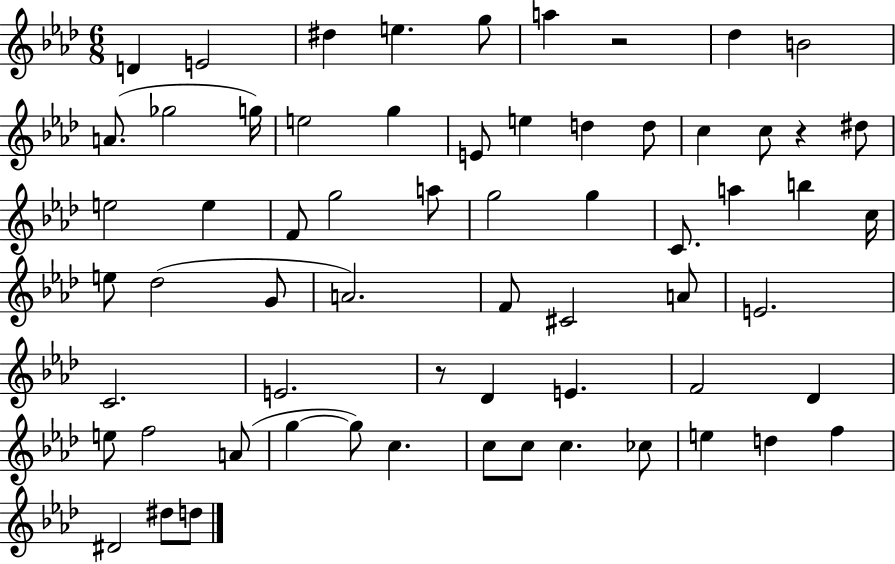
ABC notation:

X:1
T:
M:6/8
L:1/8
K:Ab
=D2 =E4 | ^d2 =e3 g | =a2 z4 | d2 =B4 |
(=A3/2 _g4 =g/2) | =e4 g2 | =E =e2 =d2 =d | c2 c z2 ^d |
=e4 =e2 | F g4 =a | g4 g2 | C3/2 =a2 =b2 c/2 |
=e (d4 G | =A6) | F ^C4 =A | =E6 |
C6 | =E6 | z D2 =E3 | F4 D2 |
=e f4 (=A | g2- g) c3 | c c c3 _c | =e2 =d2 f2 |
^D4 ^d =d |]